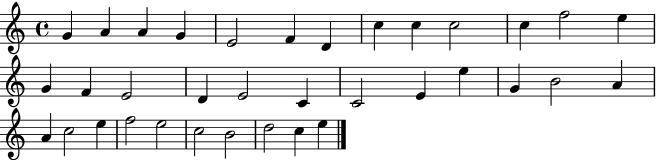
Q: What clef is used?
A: treble